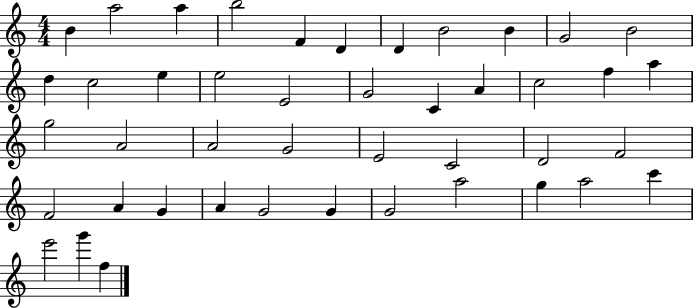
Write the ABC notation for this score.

X:1
T:
M:4/4
L:1/8
K:C
B2 a4 a2 | b4 F2 D2 | D2 B4 B2 | G4 B4 |
d2 c4 e2 | e4 E4 | G4 C2 A2 | c4 f2 a2 |
g4 A4 | A4 G4 | E4 C4 | D4 F4 |
F4 A2 G2 | A2 G4 G2 | G4 a4 | g2 a4 c'2 |
e'4 g'2 f2 |]